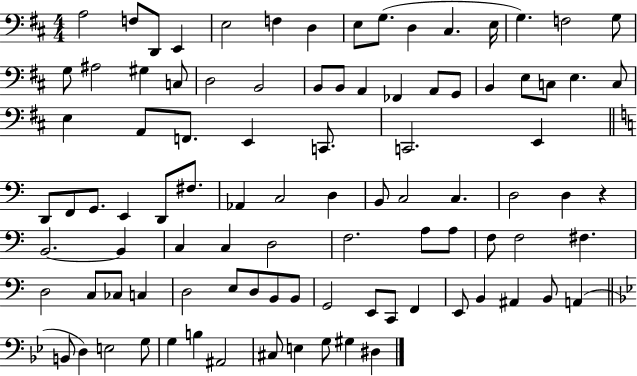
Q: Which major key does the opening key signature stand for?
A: D major